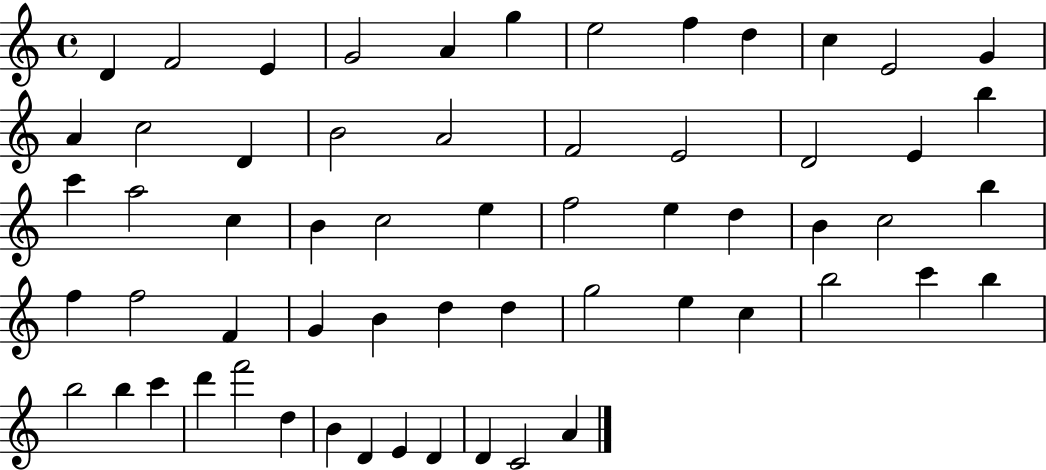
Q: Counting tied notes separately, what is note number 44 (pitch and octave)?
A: C5